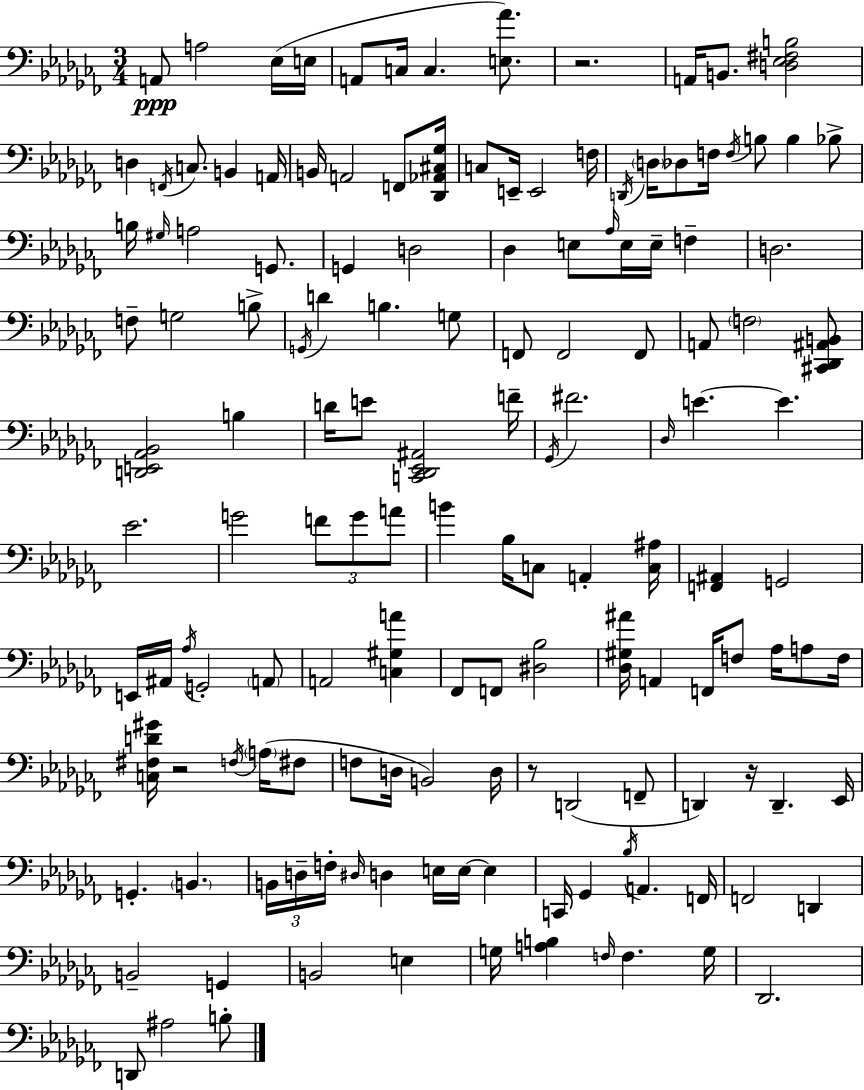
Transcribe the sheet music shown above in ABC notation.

X:1
T:
M:3/4
L:1/8
K:Abm clef=bass
!ppp!=A,, =A,4 (E,/2 =E,/2 | =A,, =C,/2 =C,3 [=E,_A]3/2) | z6 | =A,,/2 =B,,3/2 [=D,E,^F,=B,]4 |
=D,2 {/=F,,/2} =C,3/2 =B,,2 =A,,/2 | =B,,/2 =A,,4 =F,, [D,,_A,,^C,G,]/2 | =C, !tenuto!=E,,/2 =E,,4 =F,/2 | {/=D,,/2} =D,/2 _D, =F,/2 {/=F,/2} =B, =B,2 !accent!_B, |
=B,/2 {^G,/2} =A,4 =G,,3/2 | =G,,2 =D,4 | D,2 =E, {A,/2} =E,/2 !tenuto!=E,/2 !tenuto!=F,2 | =D,6 |
!tenuto!=F, =G,4 !accent!=B, | {/=G,,/2} =D2 =B,3 =G, | =F,, =F,,4 =F,, | =A,, =F,4 [^C,,D,,^A,,=B,,] |
[=D,,=E,,A,,B,,]4 =B,2 | =D/2 =E [=C,,_D,,_E,,^A,,]4 !tenuto!=F/2 | {/G,,/2} ^F6 | {D,/2} =E3- =E3 |
E6 | =G4 (3=F =G =A | =B2 _B,/2 =C, .=A,,2 [=C,^A,]/2 | [=F,,^A,,]2 =G,,4 |
=E,,/2 ^A,,/2 {/_A,/2} .=G,,4 =A,, | =A,,4 [=C,^G,=A]2 | F,, =F,, [^D,B,]4 | [D,^G,^A]/2 =A,,2 =F,,/2 =F, _A,/2 =A, =F,/2 |
[=C,^F,=D^G]/2 z4 {/=F,/2} (=A,/2 ^F, | =F, =D,/2 =B,,4) =D,/2 | z (=D,,4 !tenuto!=F,, | =D,,2) z/2 !tenuto!=D,,3 E,,/2 |
.=G,,3 =B,,3 | (3=B,,/2 !tenuto!=D,/2 .=F,/2 {^D,/2} =D,2 =E,/2 =E,/2- =E,2 | =C,,/2 G,,2 {/B,/2} =A,,3 =F,,/2 | =F,,4 =D,,2 |
!tenuto!=B,,4 =G,,2 | =B,,4 =E,2 | =G,/2 [=A,=B,]2 {=F,/2} =F,3 =G,/2 | D,,6 |
=D,, ^A,4 .=B, |]